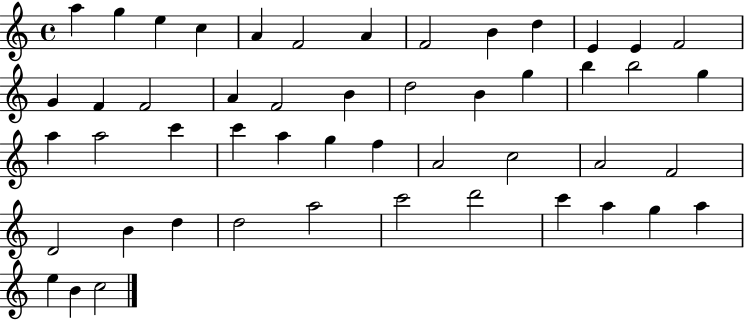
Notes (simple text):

A5/q G5/q E5/q C5/q A4/q F4/h A4/q F4/h B4/q D5/q E4/q E4/q F4/h G4/q F4/q F4/h A4/q F4/h B4/q D5/h B4/q G5/q B5/q B5/h G5/q A5/q A5/h C6/q C6/q A5/q G5/q F5/q A4/h C5/h A4/h F4/h D4/h B4/q D5/q D5/h A5/h C6/h D6/h C6/q A5/q G5/q A5/q E5/q B4/q C5/h